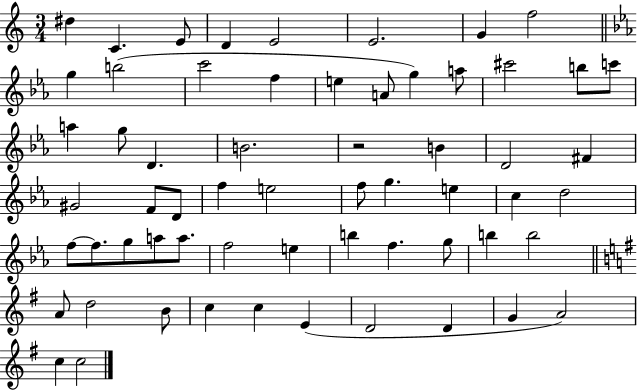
{
  \clef treble
  \numericTimeSignature
  \time 3/4
  \key c \major
  dis''4 c'4. e'8 | d'4 e'2 | e'2. | g'4 f''2 | \break \bar "||" \break \key c \minor g''4 b''2( | c'''2 f''4 | e''4 a'8 g''4) a''8 | cis'''2 b''8 c'''8 | \break a''4 g''8 d'4. | b'2. | r2 b'4 | d'2 fis'4 | \break gis'2 f'8 d'8 | f''4 e''2 | f''8 g''4. e''4 | c''4 d''2 | \break f''8~ f''8. g''8 a''8 a''8. | f''2 e''4 | b''4 f''4. g''8 | b''4 b''2 | \break \bar "||" \break \key e \minor a'8 d''2 b'8 | c''4 c''4 e'4( | d'2 d'4 | g'4 a'2) | \break c''4 c''2 | \bar "|."
}